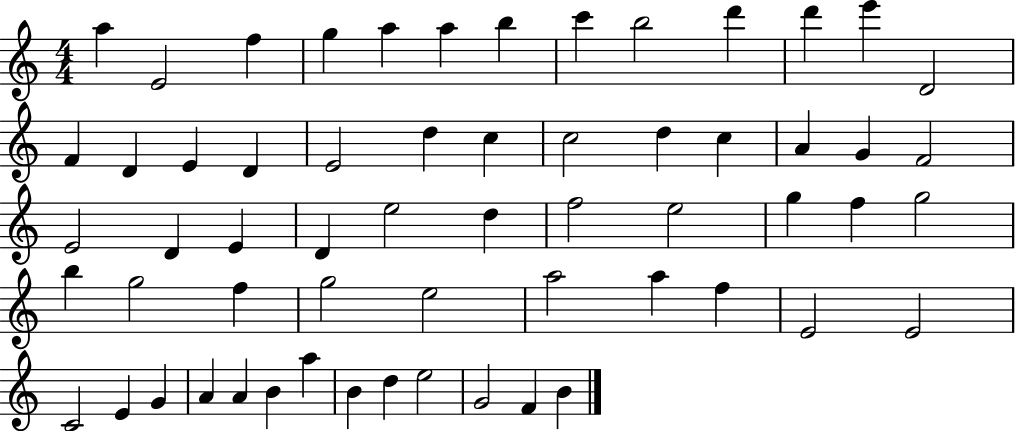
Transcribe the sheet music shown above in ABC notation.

X:1
T:
M:4/4
L:1/8
K:C
a2 E4 f2 | g2 a2 a2 b2 | c'2 b4 d'2 | d'2 e'2 D4 |
F2 D2 E2 D2 | E4 d2 c2 | c4 d2 c2 | A2 G2 F4 |
E4 D2 E2 | D2 e4 d2 | f4 e4 | g2 f2 g4 |
b2 g4 f2 | g4 e4 | a4 a2 f2 | E4 E4 |
C4 E2 G2 | A2 A2 B2 a2 | B2 d2 e4 | G4 F2 B2 |]